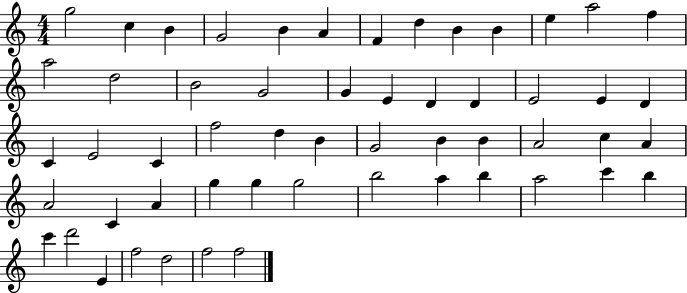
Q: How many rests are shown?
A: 0